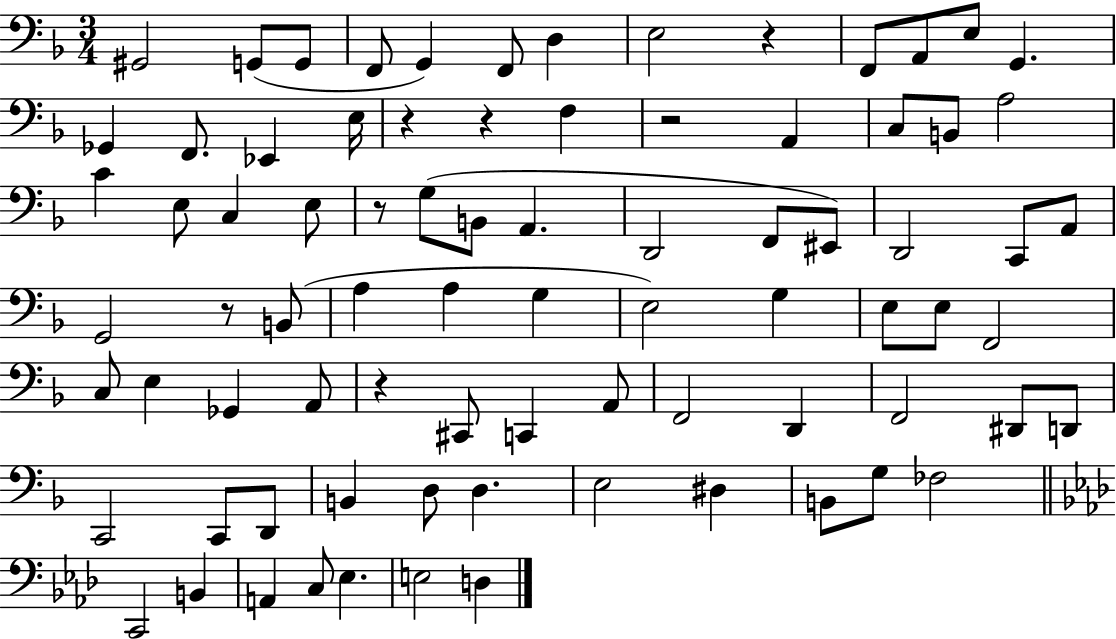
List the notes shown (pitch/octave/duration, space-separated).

G#2/h G2/e G2/e F2/e G2/q F2/e D3/q E3/h R/q F2/e A2/e E3/e G2/q. Gb2/q F2/e. Eb2/q E3/s R/q R/q F3/q R/h A2/q C3/e B2/e A3/h C4/q E3/e C3/q E3/e R/e G3/e B2/e A2/q. D2/h F2/e E#2/e D2/h C2/e A2/e G2/h R/e B2/e A3/q A3/q G3/q E3/h G3/q E3/e E3/e F2/h C3/e E3/q Gb2/q A2/e R/q C#2/e C2/q A2/e F2/h D2/q F2/h D#2/e D2/e C2/h C2/e D2/e B2/q D3/e D3/q. E3/h D#3/q B2/e G3/e Fb3/h C2/h B2/q A2/q C3/e Eb3/q. E3/h D3/q